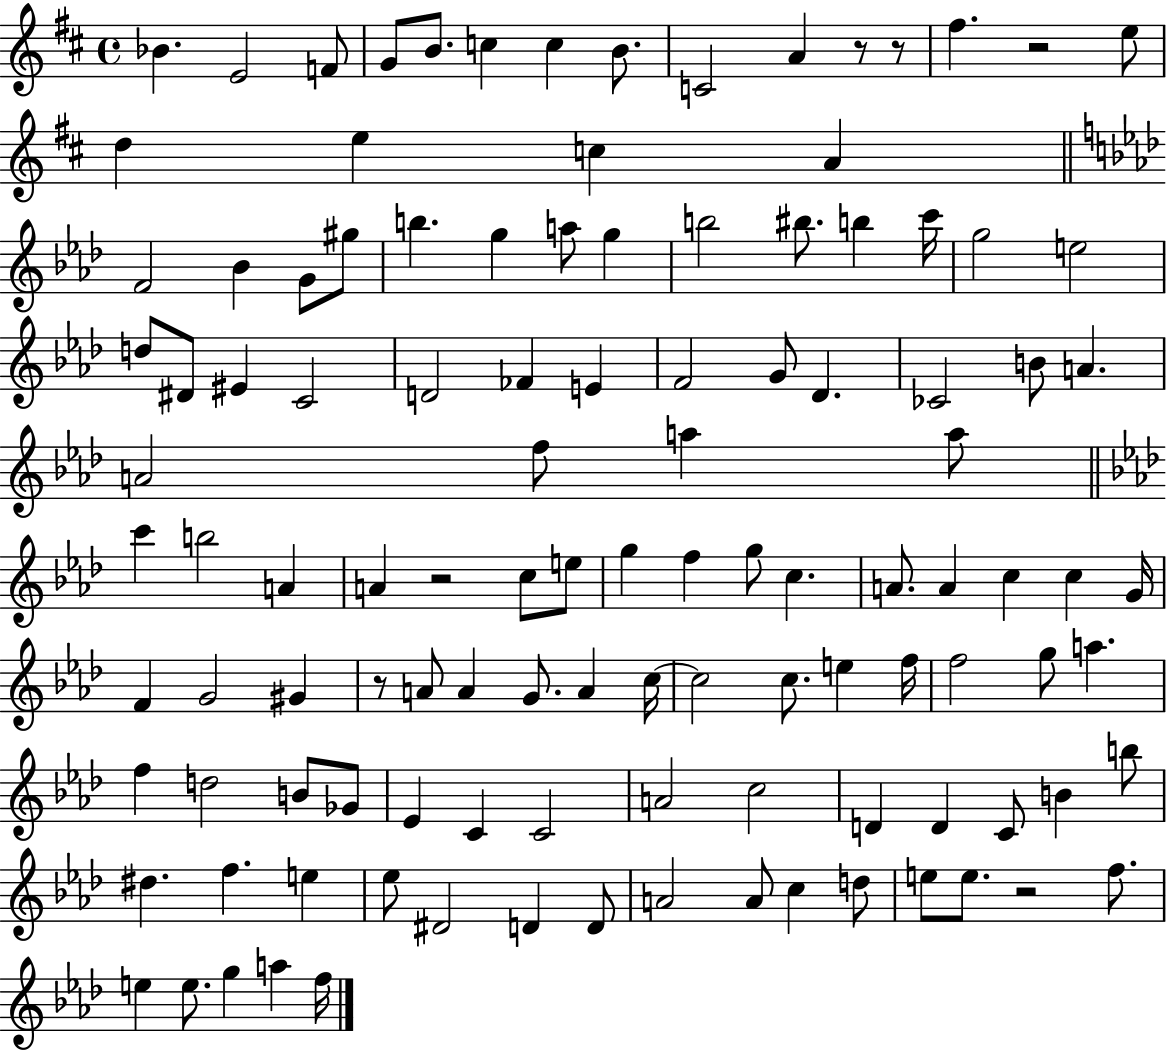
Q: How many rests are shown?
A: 6